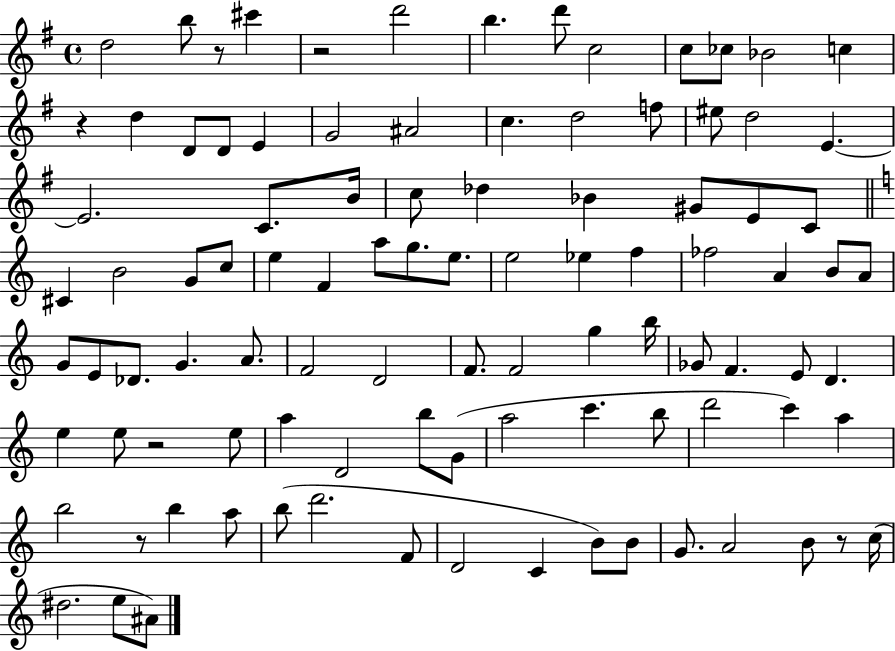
X:1
T:
M:C
L:1/8
K:G
d4 b z ^c'2 | z4 d'4 | b3 d' c4 | c _c _B4 =c2 |
z2 d2 D D E2 | G4 ^A4 | c3 d4 =f | ^e d4 =E3- |
E6 C3/2 B/2 | c _d2 _B2 ^G E C ||
K:C
^C2 B4 G =c | e2 F2 a g3/2 e3/2 | e4 _e2 f2 | _f4 A2 B A |
G E _D3/2 G3 A3/2 | F4 D4 | F3/2 F4 g2 b/2 | _G F3 E D3 |
e2 e z4 e | a2 D4 b (G | a4 c'3 b | d'4 c'2) a2 |
b4 z b2 a | (b d'6 F | D4 C2 B) B | G3/2 A4 B z (c/2 |
^d6 e ^A) |]